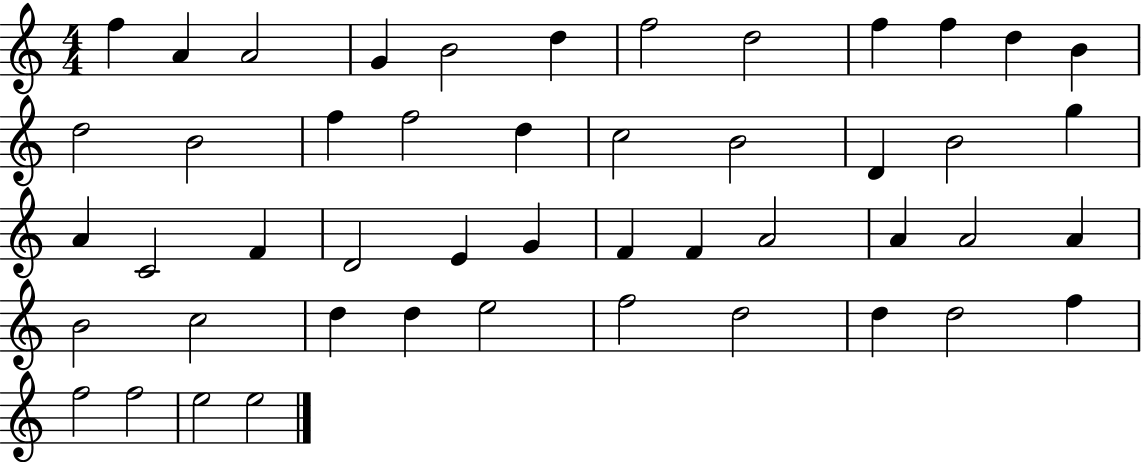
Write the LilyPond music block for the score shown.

{
  \clef treble
  \numericTimeSignature
  \time 4/4
  \key c \major
  f''4 a'4 a'2 | g'4 b'2 d''4 | f''2 d''2 | f''4 f''4 d''4 b'4 | \break d''2 b'2 | f''4 f''2 d''4 | c''2 b'2 | d'4 b'2 g''4 | \break a'4 c'2 f'4 | d'2 e'4 g'4 | f'4 f'4 a'2 | a'4 a'2 a'4 | \break b'2 c''2 | d''4 d''4 e''2 | f''2 d''2 | d''4 d''2 f''4 | \break f''2 f''2 | e''2 e''2 | \bar "|."
}